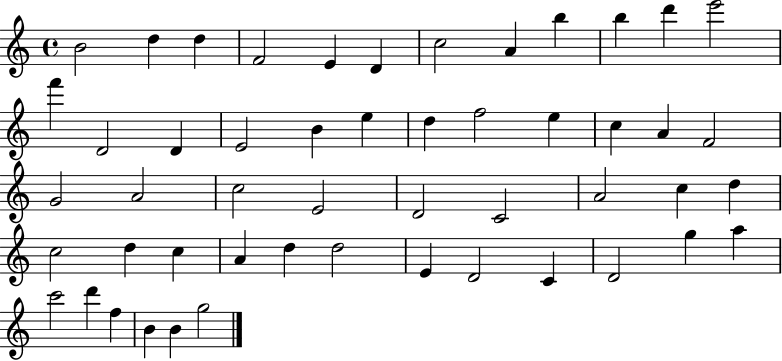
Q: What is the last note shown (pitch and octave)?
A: G5